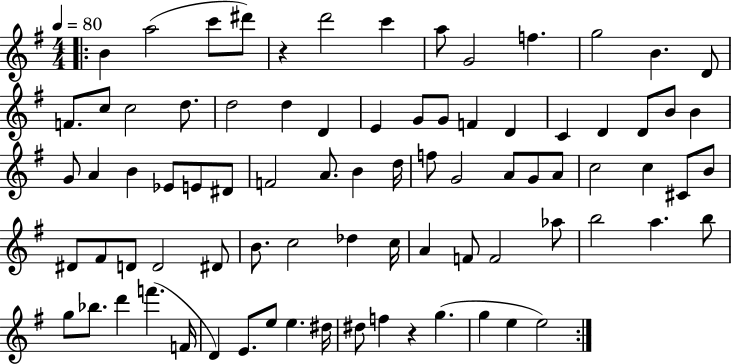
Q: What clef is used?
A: treble